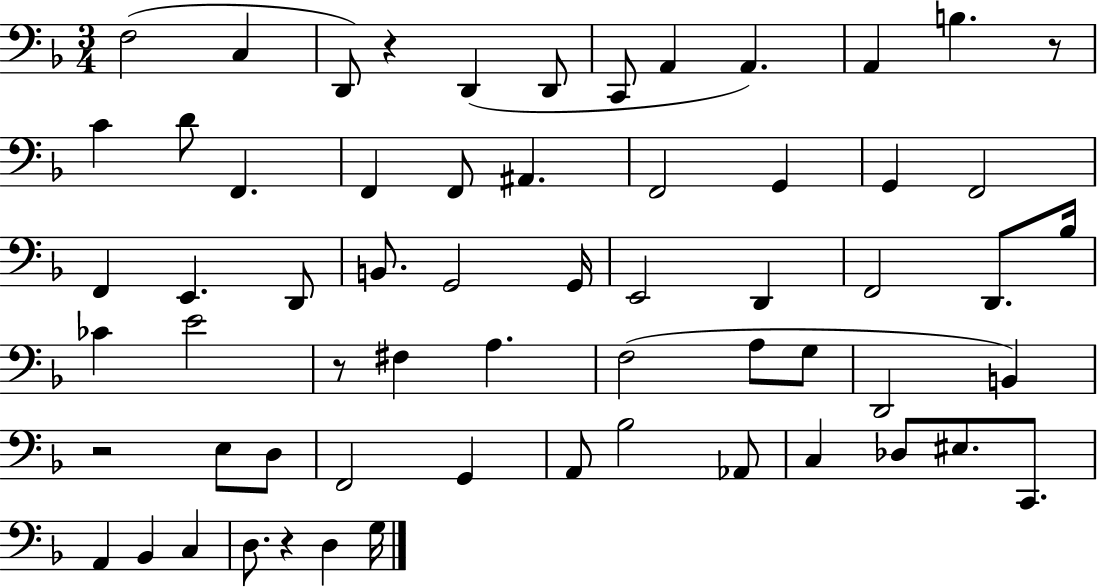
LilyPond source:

{
  \clef bass
  \numericTimeSignature
  \time 3/4
  \key f \major
  f2( c4 | d,8) r4 d,4( d,8 | c,8 a,4 a,4.) | a,4 b4. r8 | \break c'4 d'8 f,4. | f,4 f,8 ais,4. | f,2 g,4 | g,4 f,2 | \break f,4 e,4. d,8 | b,8. g,2 g,16 | e,2 d,4 | f,2 d,8. bes16 | \break ces'4 e'2 | r8 fis4 a4. | f2( a8 g8 | d,2 b,4) | \break r2 e8 d8 | f,2 g,4 | a,8 bes2 aes,8 | c4 des8 eis8. c,8. | \break a,4 bes,4 c4 | d8. r4 d4 g16 | \bar "|."
}